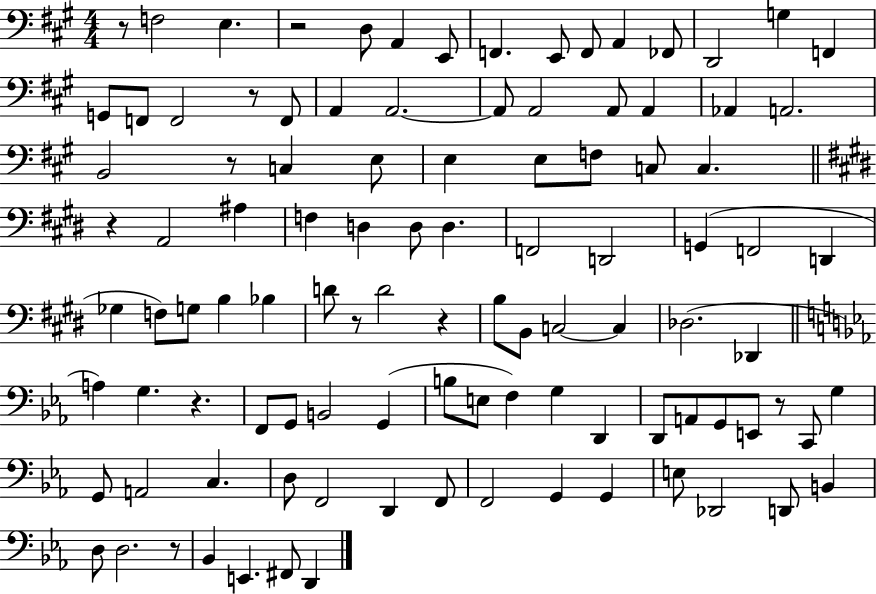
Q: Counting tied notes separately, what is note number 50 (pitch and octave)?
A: D4